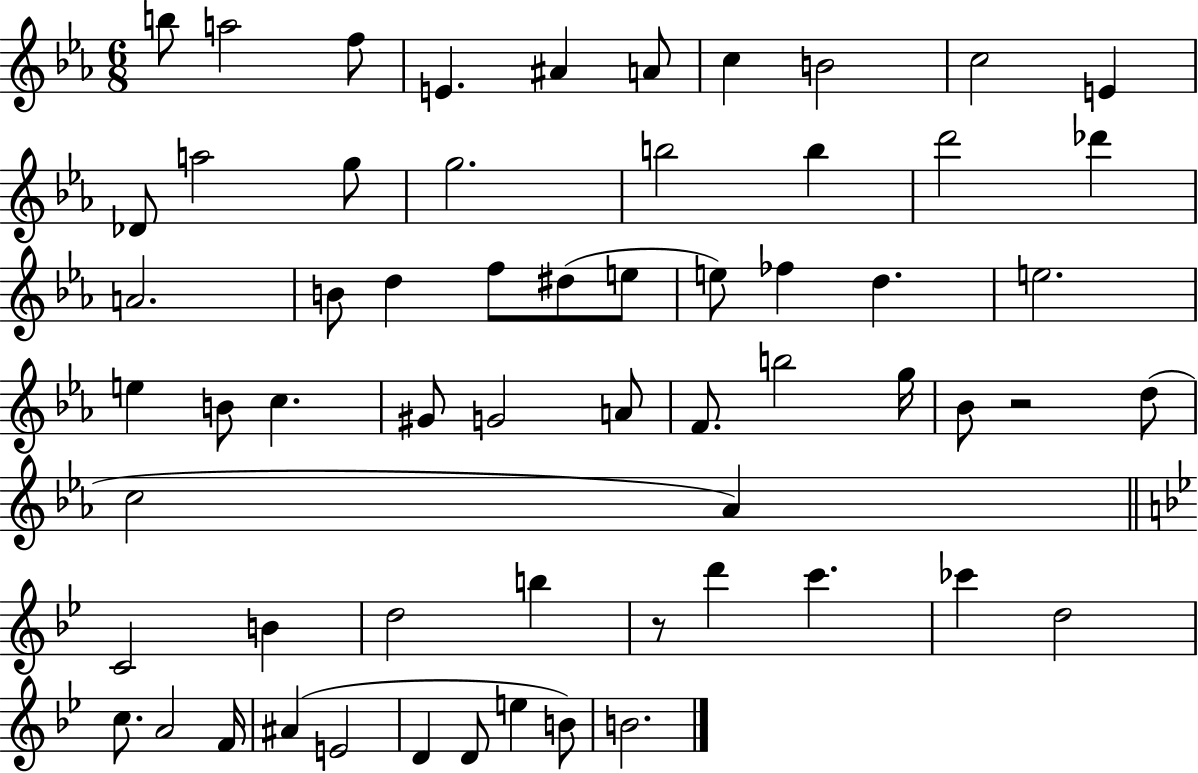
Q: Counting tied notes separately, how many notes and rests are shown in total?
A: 61